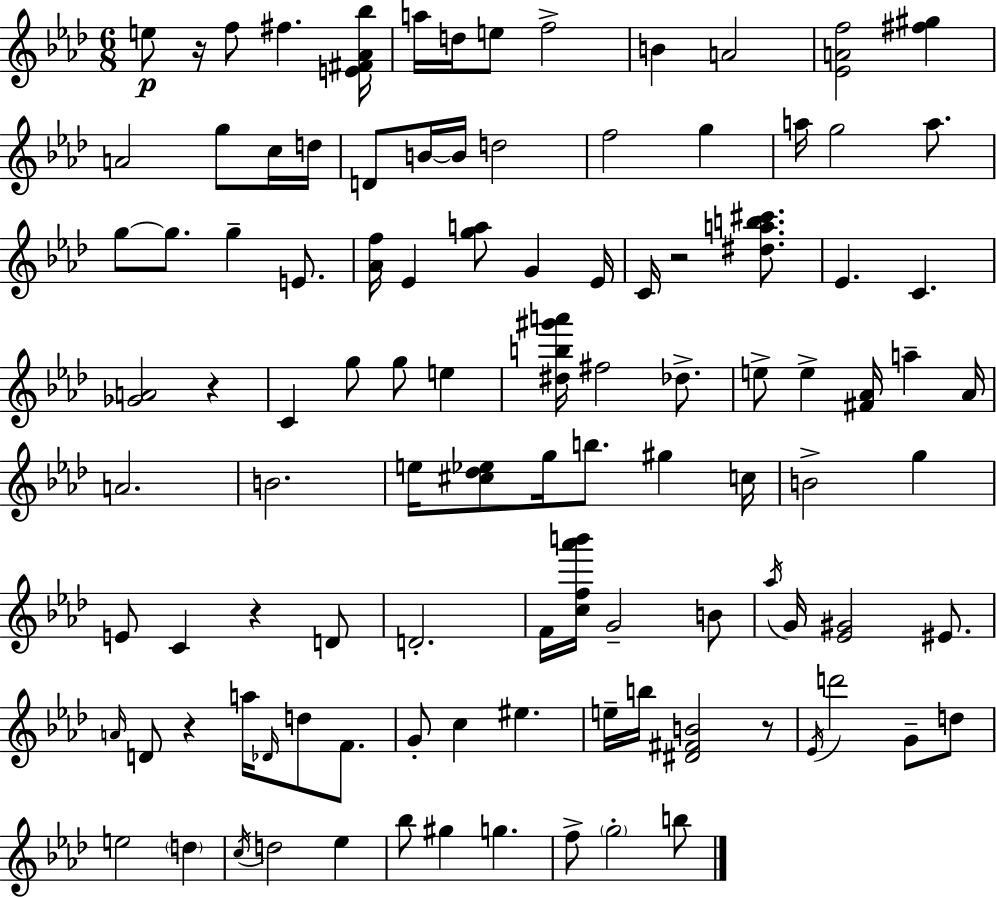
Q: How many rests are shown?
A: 6